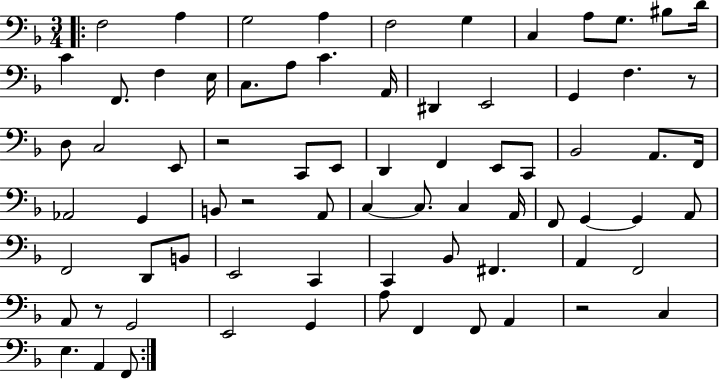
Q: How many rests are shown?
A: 5